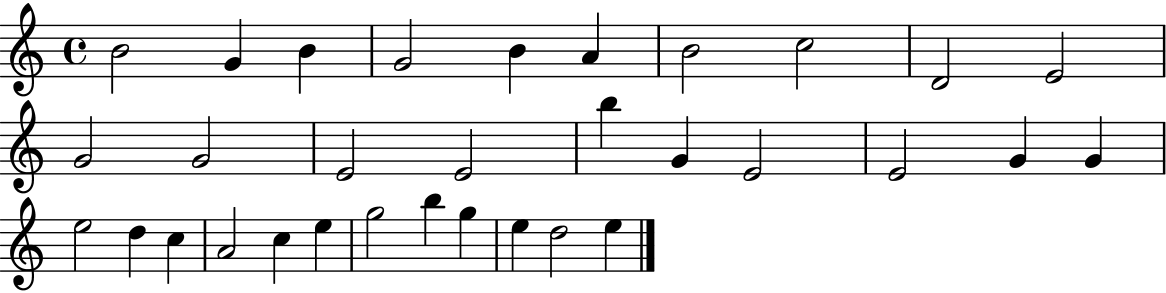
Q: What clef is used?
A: treble